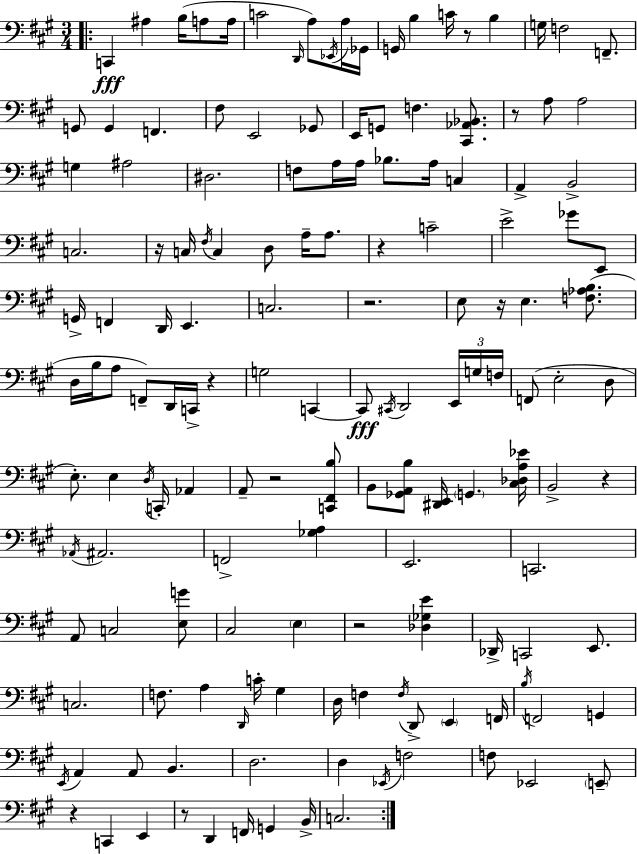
{
  \clef bass
  \numericTimeSignature
  \time 3/4
  \key a \major
  \repeat volta 2 { \bar ".|:" c,4\fff ais4 b16( a8 a16 | c'2 \grace { d,16 } a8) \acciaccatura { ees,16 } a16 ges,16 | g,16 b4 c'16 r8 b4 | g16 f2 f,8.-- | \break g,8 g,4 f,4. | fis8 e,2 ges,8 | e,16 g,8 f4. <cis, aes, bes,>8. | r8 a8 a2 | \break g4 ais2 | dis2. | f8 a16 a16 bes8. a16 c4 | a,4-> b,2-> | \break c2. | r16 c16 \acciaccatura { fis16 } c4 d8 a16-- a8. | r4 c'2-- | e'2-> ges'8 e,8 | \break g,16-> f,4 d,16 e,4. | c2. | r2. | e8 r16 e4. <f aes b>8.( | \break d16 b16 a8 f,8--) d,16 c,16-> r4 | g2 c,4~ | c,8\fff \acciaccatura { cis,16 } d,2 \tuplet 3/2 { e,16 g16 f16 } | f,8( e2-. d8 | \break e8.-.) e4 \acciaccatura { d16 } c,16-. aes,4 | a,8-- r2 <c, fis, b>8 | b,8 <ges, a, b>8 <dis, e,>16 \parenthesize g,4. <cis des a ees'>16 | b,2-> r4 | \break \acciaccatura { aes,16 } ais,2. | f,2-> <ges a>4 | e,2. | c,2. | \break a,8 c2 <e g'>8 | cis2 \parenthesize e4 | r2 <des ges e'>4 | des,16-> c,2 e,8. | \break c2. | f8. a4 \grace { d,16 } c'16-. gis4 | d16 f4 \acciaccatura { f16 } d,8-> \parenthesize e,4 f,16 | \acciaccatura { b16 } f,2 g,4 | \break \acciaccatura { e,16 } a,4 a,8 b,4. | d2. | d4 \acciaccatura { ees,16 } f2 | f8 ees,2 \parenthesize e,8-- | \break r4 c,4 e,4 | r8 d,4 f,16 g,4 b,16-> | c2. | }
}